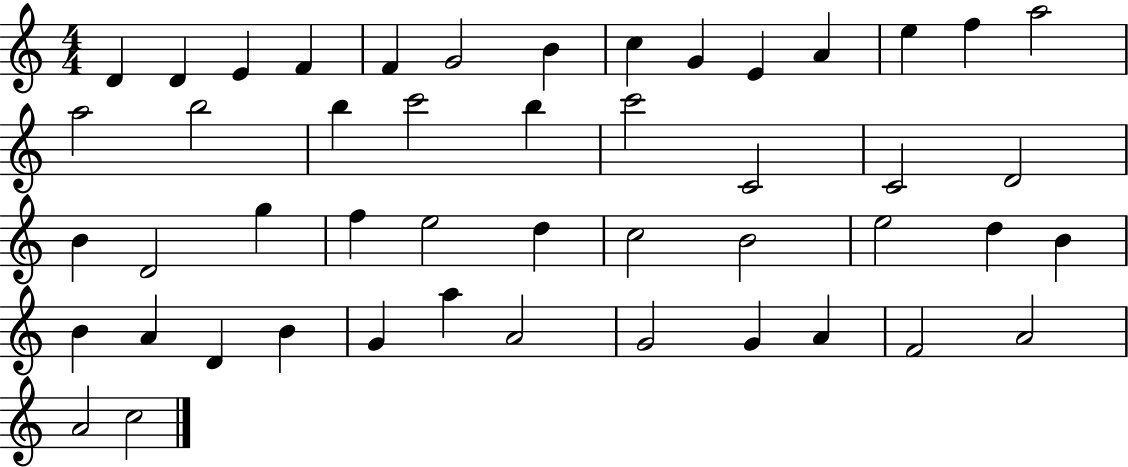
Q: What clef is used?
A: treble